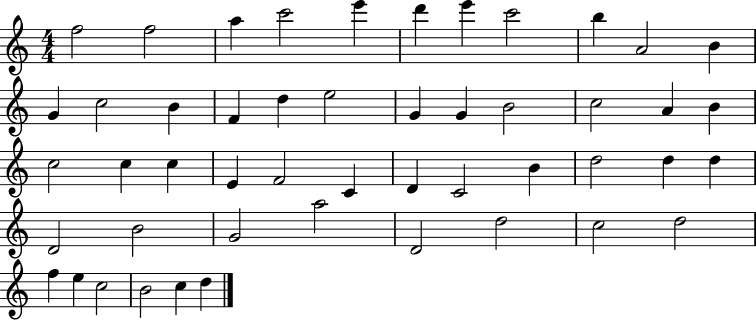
F5/h F5/h A5/q C6/h E6/q D6/q E6/q C6/h B5/q A4/h B4/q G4/q C5/h B4/q F4/q D5/q E5/h G4/q G4/q B4/h C5/h A4/q B4/q C5/h C5/q C5/q E4/q F4/h C4/q D4/q C4/h B4/q D5/h D5/q D5/q D4/h B4/h G4/h A5/h D4/h D5/h C5/h D5/h F5/q E5/q C5/h B4/h C5/q D5/q